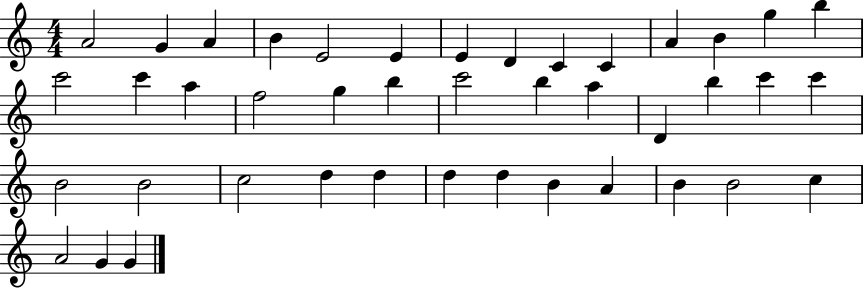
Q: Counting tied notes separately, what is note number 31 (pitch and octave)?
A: D5